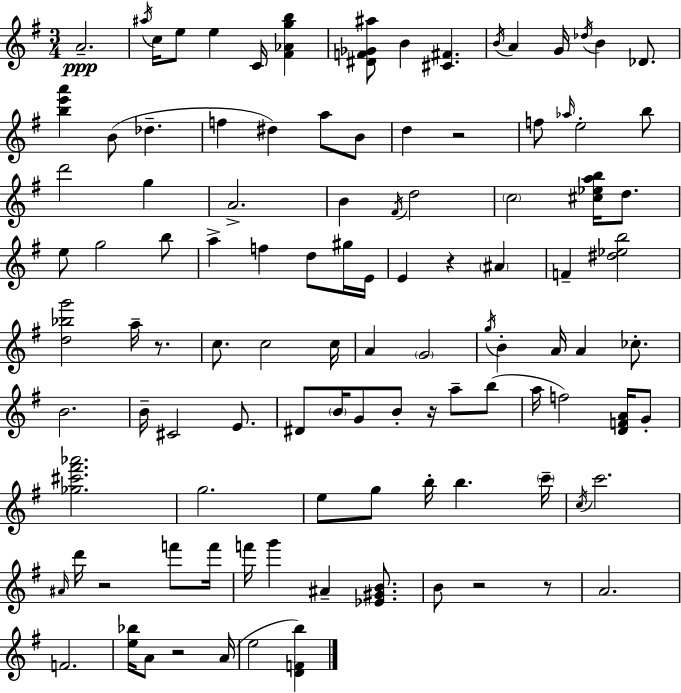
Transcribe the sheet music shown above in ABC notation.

X:1
T:
M:3/4
L:1/8
K:Em
!ppp!!tenuto!A6 | {/^a/2} c/2 e e2 C/2 [F_Agb]2 | [^D=F_G^a] B2 [^C^F]3 | {/B/2} A2 G/2 {/_d/2} B2 _D3/2 |
[be'a']2 (B !tenuto!_d3 | =f2 ^d2) a B | d2 z4 | =f {_a/2} .e4 b |
d'4 g2 | !accent!A6 | B2 {/F/2} d4 | c4 [^c_eab]/2 d3/2 |
e g4 b | !accent!a2 =f2 d ^g/2 E/2 | E2 z2 ^A2 | !tenuto!=F2 [^d_eb]4 |
[d_bg']4 !tenuto!a/2 z3/2 | c3/2 c4 c/2 | A2 G4 | {/g/2} .B2 A/2 A2 ._c3/2 |
B6 | !tenuto!B/2 ^C4 E3/2 | ^D B/2 G .B z/2 !tenuto!a (b | a/2 =f4) [D=FA]/2 .G |
[_g^c'f'_a']6 | g6 | e g .b/2 b3 !tenuto!c'/2 | {/c/2} c'6 |
{^A/2} d'/2 z4 =f' =f'/2 | =f'/2 g'2 !tenuto!^A2 [_E^GB]3/2 | B z4 z | A6 |
=F6 | [e_b]/2 A z4 (A/2 | e4 [D=Fb]2) |]